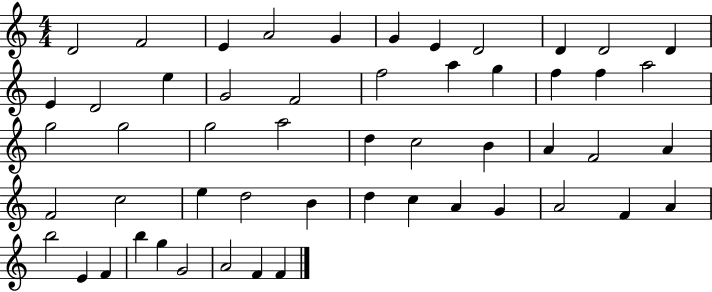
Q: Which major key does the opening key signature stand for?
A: C major